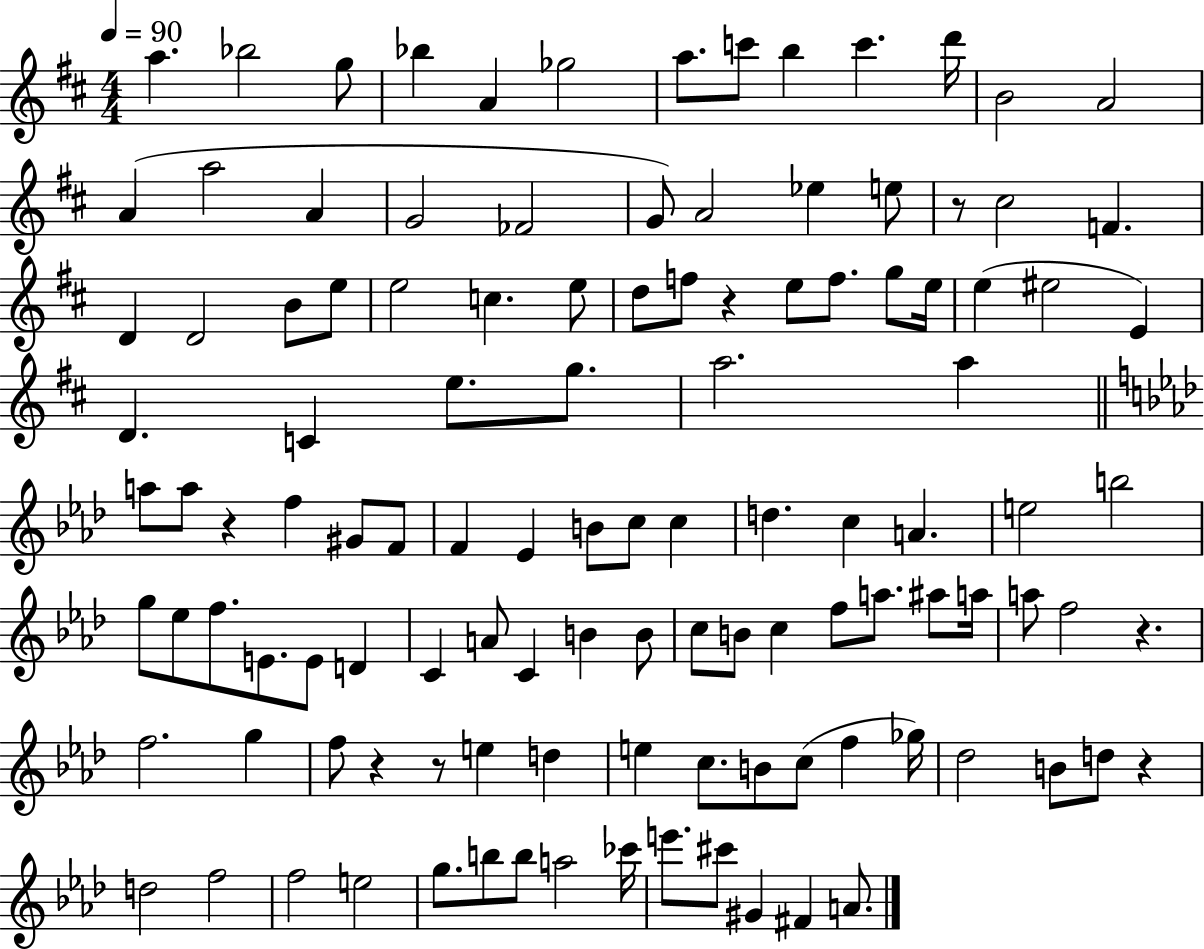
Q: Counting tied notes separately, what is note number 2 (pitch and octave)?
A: Bb5